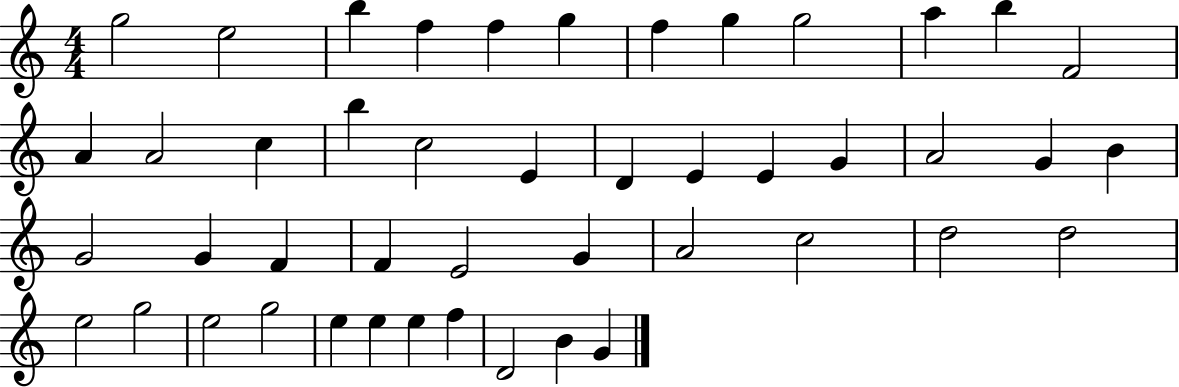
X:1
T:
M:4/4
L:1/8
K:C
g4 e4 | b2 f2 f2 g2 | f2 g2 g4 | a2 b2 F4 |
A2 A4 c2 | b2 c4 E2 | D2 E2 E2 G2 | A4 G2 B2 |
G4 G2 F2 | F2 E4 G2 | A4 c4 | d4 d4 |
e4 g4 | e4 g4 | e2 e2 e2 f2 | D4 B2 G2 |]